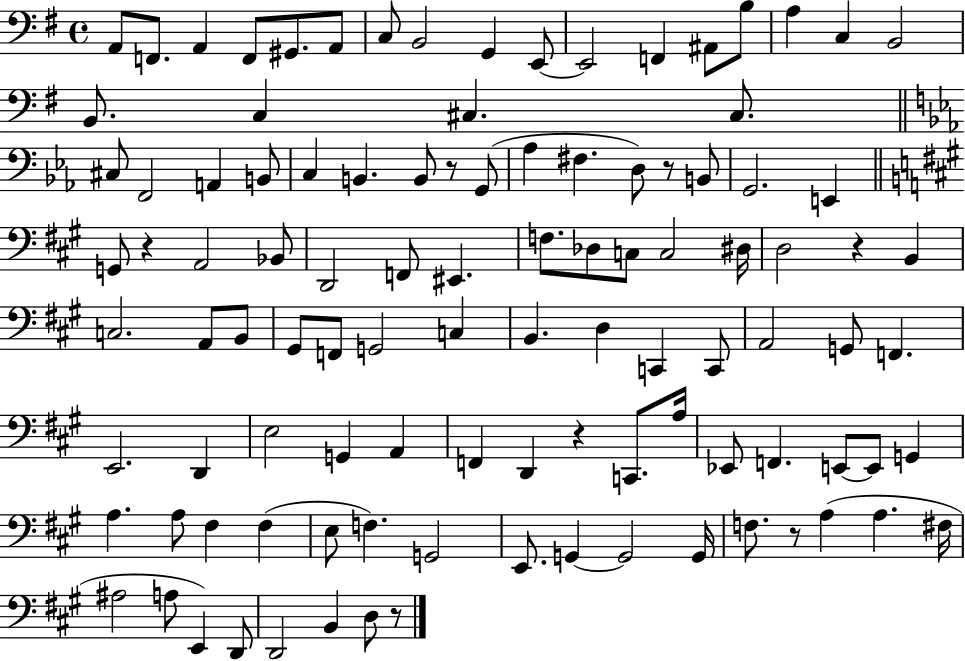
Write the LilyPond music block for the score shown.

{
  \clef bass
  \time 4/4
  \defaultTimeSignature
  \key g \major
  a,8 f,8. a,4 f,8 gis,8. a,8 | c8 b,2 g,4 e,8~ | e,2 f,4 ais,8 b8 | a4 c4 b,2 | \break b,8. c4 cis4. cis8. | \bar "||" \break \key ees \major cis8 f,2 a,4 b,8 | c4 b,4. b,8 r8 g,8( | aes4 fis4. d8) r8 b,8 | g,2. e,4 | \break \bar "||" \break \key a \major g,8 r4 a,2 bes,8 | d,2 f,8 eis,4. | f8. des8 c8 c2 dis16 | d2 r4 b,4 | \break c2. a,8 b,8 | gis,8 f,8 g,2 c4 | b,4. d4 c,4 c,8 | a,2 g,8 f,4. | \break e,2. d,4 | e2 g,4 a,4 | f,4 d,4 r4 c,8. a16 | ees,8 f,4. e,8~ e,8 g,4 | \break a4. a8 fis4 fis4( | e8 f4.) g,2 | e,8. g,4~ g,2 g,16 | f8. r8 a4( a4. fis16 | \break ais2 a8 e,4) d,8 | d,2 b,4 d8 r8 | \bar "|."
}